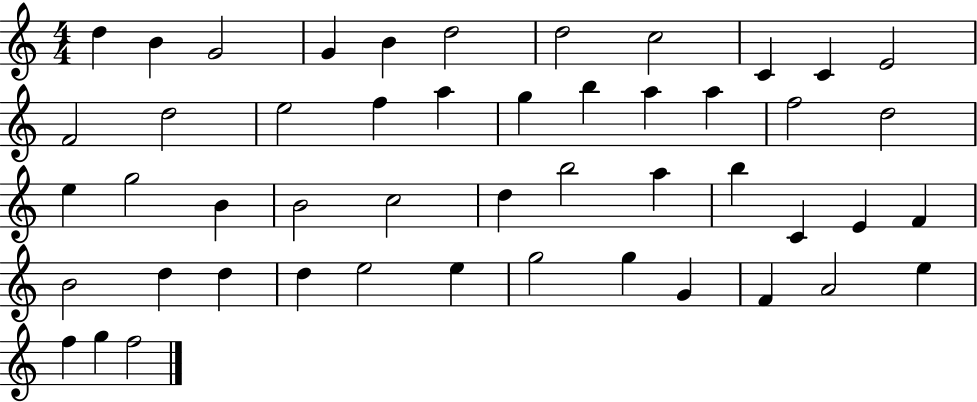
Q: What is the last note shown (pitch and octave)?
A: F5